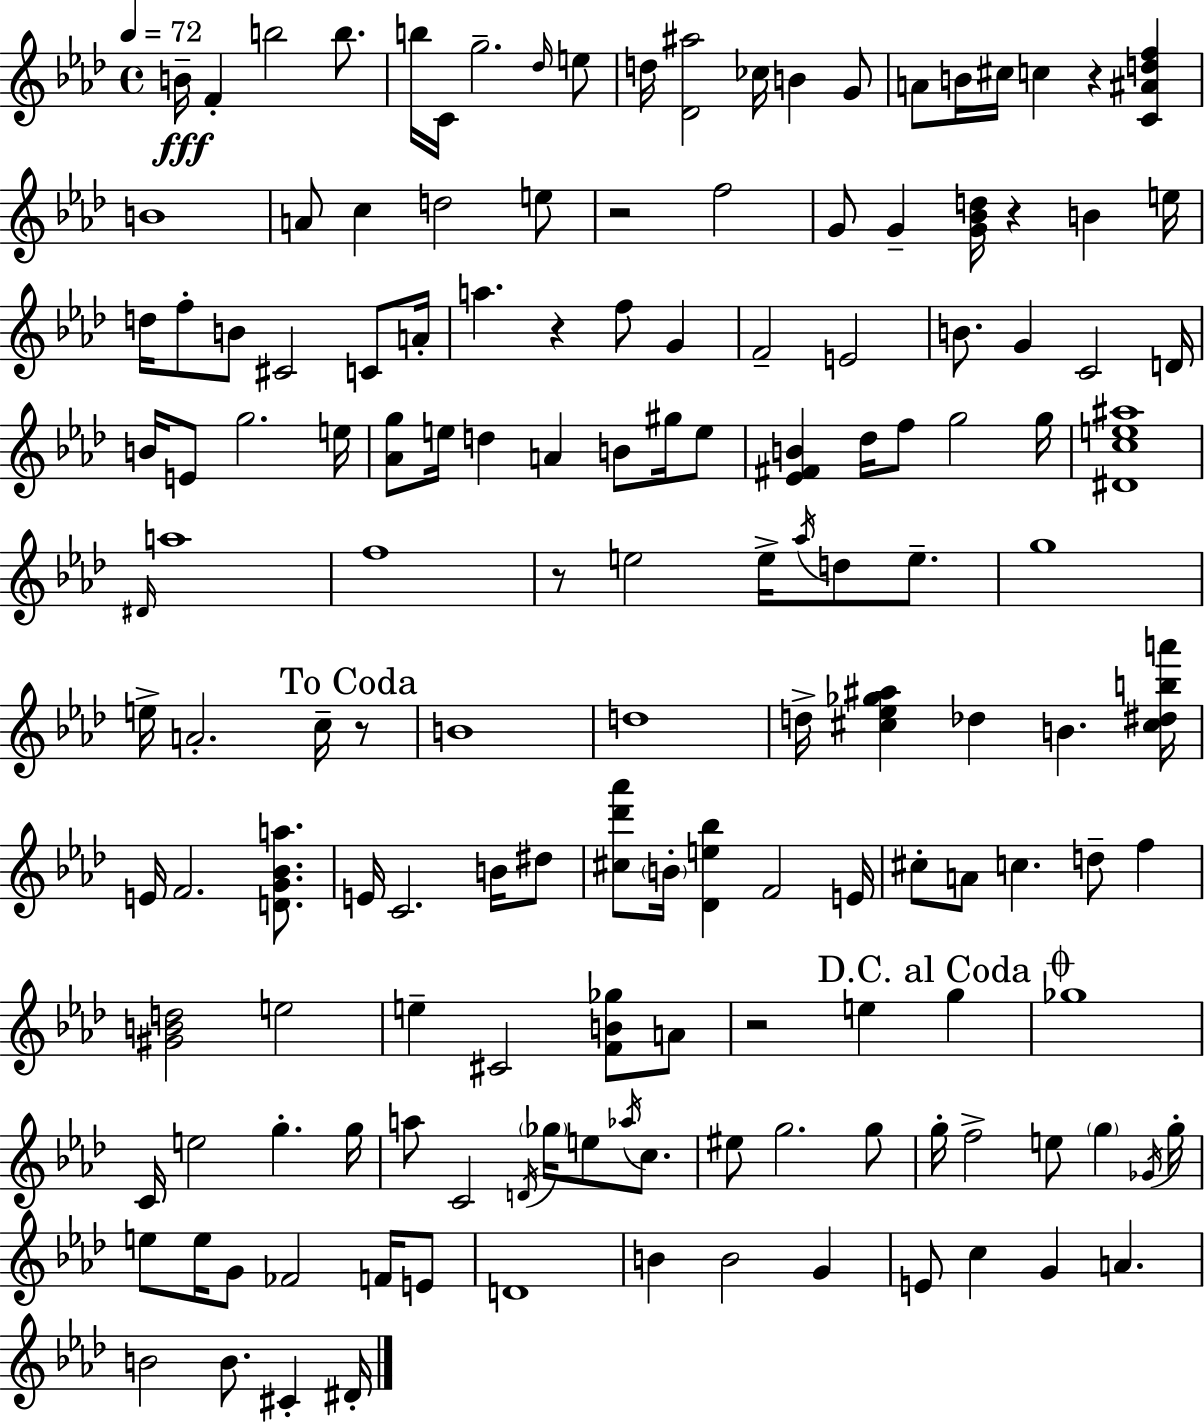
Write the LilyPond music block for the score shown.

{
  \clef treble
  \time 4/4
  \defaultTimeSignature
  \key aes \major
  \tempo 4 = 72
  b'16--\fff f'4-. b''2 b''8. | b''16 c'16 g''2.-- \grace { des''16 } e''8 | d''16 <des' ais''>2 ces''16 b'4 g'8 | a'8 b'16 cis''16 c''4 r4 <c' ais' d'' f''>4 | \break b'1 | a'8 c''4 d''2 e''8 | r2 f''2 | g'8 g'4-- <g' bes' d''>16 r4 b'4 e''16 | \break d''16 f''8-. b'8 cis'2 c'8 a'16-. | a''4. r4 f''8 g'4 | f'2-- e'2 | b'8. g'4 c'2 d'16 | \break b'16 e'8 g''2. e''16 | <aes' g''>8 e''16 d''4 a'4 b'8 gis''16 e''8 | <ees' fis' b'>4 des''16 f''8 g''2 g''16 | <dis' c'' e'' ais''>1 | \break \grace { dis'16 } a''1 | f''1 | r8 e''2 e''16-> \acciaccatura { aes''16 } d''8 e''8.-- | g''1 | \break e''16-> a'2.-. c''16-- r8 | \once \override Score.RehearsalMark.break-visibility = #begin-of-line-invisible \once \override Score.RehearsalMark.self-alignment-X = #RIGHT \mark "To Coda" b'1 | d''1 | d''16-> <cis'' ees'' ges'' ais''>4 des''4 b'4. <cis'' dis'' b'' a'''>16 | \break e'16 f'2. <d' g' bes' a''>8. | e'16 c'2. b'16 dis''8 | <cis'' des''' aes'''>8 \parenthesize b'16-. <des' e'' bes''>4 f'2 e'16 | cis''8-. a'8 c''4. d''8-- f''4 | \break <gis' b' d''>2 e''2 | e''4-- cis'2 <f' b' ges''>8 a'8 | r2 e''4 g''4 | \once \override Score.RehearsalMark.break-visibility = #begin-of-line-invisible \once \override Score.RehearsalMark.self-alignment-X = #RIGHT \mark "D.C. al Coda" <>^\markup { \musicglyph "scripts.coda" } ges''1 | \break c'16 e''2 g''4.-. g''16 | a''8 c'2 \acciaccatura { d'16 } \parenthesize ges''16 e''8 \acciaccatura { aes''16 } c''8. | eis''8 g''2. g''8 | g''16-. f''2-> e''8 \parenthesize g''4 \acciaccatura { ges'16 } g''16-. | \break e''8 e''16 g'8 fes'2 f'16 e'8 | d'1 | b'4 b'2 g'4 | e'8 c''4 g'4 a'4. | \break b'2 b'8. cis'4-. dis'16-. | \bar "|."
}